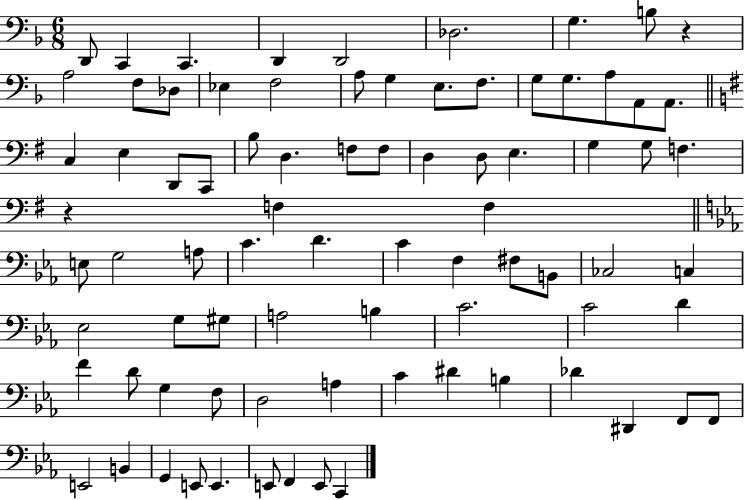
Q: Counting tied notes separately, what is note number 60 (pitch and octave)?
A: G3